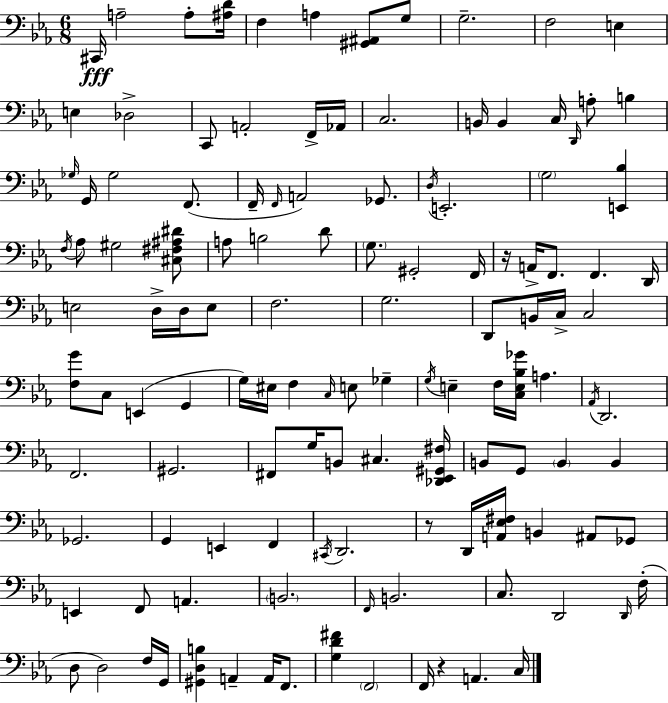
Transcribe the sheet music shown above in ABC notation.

X:1
T:
M:6/8
L:1/8
K:Cm clef=bass
!fff!^C,,/2 !tenuto!=A,4 .=A, [^A,D]/2 | F,2 =A,2 [^G,,^A,,] =G, | !tenuto!G,6 | F,4 =E,2 |
=E,2 !accent!_D,4 | C,, .=A,,4 !accent!F,,/2 _A,,/2 | C,6 | =B,,/2 =B,,2 C,/2 {D,,/2} .=A, =B,2 |
{_G,/2} =G,,/2 _G,4 (F,,3/2 | !tenuto!F,,/2 {F,,/2} =A,,4) _G,,3/2 | {/D,/2} .=E,,6 | G,4 [=E,,B,]2 |
{/F,/2} A, ^G,4 [^C,^F,^A,^D] | =A, =B,4 D | G,3/2 .^G,,4 F,,/2 | z/2 !accent!=A,,/2 F,,3/2 F,,3 D,,/2 |
=E,4 !accent!D,/2 D,/2 =E, | F,6 | G,6 | D,, =B,,/2 !accent!C,/2 C,4 |
[F,G] C, (=E,,2 G,,2 | G,/2) ^E,/2 F,2 {C,/2} =E, !tenuto!_G,2 | {/G,/2} !tenuto!=E,2 F,/2 [C,=E,B,_G]/2 =A,3 | {/A,,/2} D,,6 |
F,,6 | ^G,,6 | ^F,, G,/2 =B,, ^C,3 [_D,,E,,^G,,^F,]/2 | =B,, G,, =B,,2 =B,,2 |
_G,,6 | G,,2 =E,,2 F,,2 | {/^C,,/2} D,,6 | z D,,/2 [=A,,E,^F,]/2 =B,,2 ^A,, _G,, |
=E,,2 F,, =A,,3 | =B,,6 | {F,,/2} =B,,6 | C,3/2 D,,4 {D,,/2} (.F,/2 |
D, D,4) F,/2 G,,/2 | [^G,,D,=B,]2 !tenuto!=A,,2 =A,,/2 F,,3/2 | [G,D^F]2 =F,,4 | F,,/2 z2 =A,,3 C,/2 |]